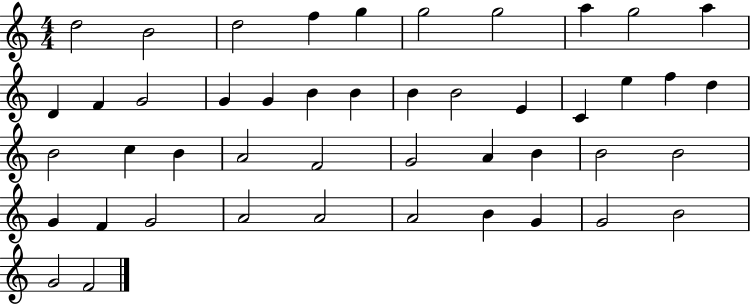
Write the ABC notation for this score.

X:1
T:
M:4/4
L:1/8
K:C
d4 B4 | d4 f2 g2 | g4 g4 | a2 g4 a2 |
D2 F2 G4 | G2 G2 B2 B2 | B2 B4 E2 | C2 e2 f2 d2 |
B4 c2 B2 | A4 F4 | G4 A2 B2 | B4 B4 |
G2 F2 G4 | A4 A4 | A4 B2 G2 | G4 B4 |
G4 F4 |]